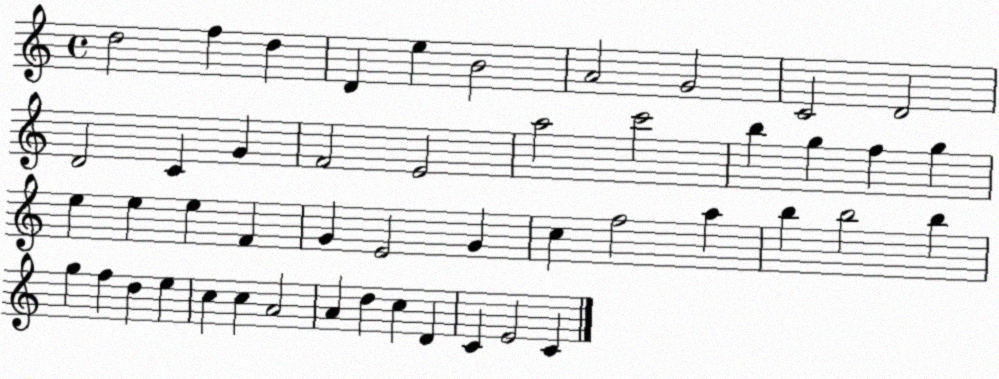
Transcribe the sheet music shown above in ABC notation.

X:1
T:
M:C
L:1/8
K:C
d4 f2 d2 | D2 e2 B4 | A4 G4 | C4 D4 |
D4 C2 G2 | F4 E4 | a4 c'4 | b2 g2 f2 g2 |
e2 e2 e2 F2 | G2 E4 G2 | c2 f4 a2 | b2 b4 b2 |
g2 f2 d2 e2 | c2 c2 A4 | A2 d2 c2 D2 | C2 E4 C2 |]